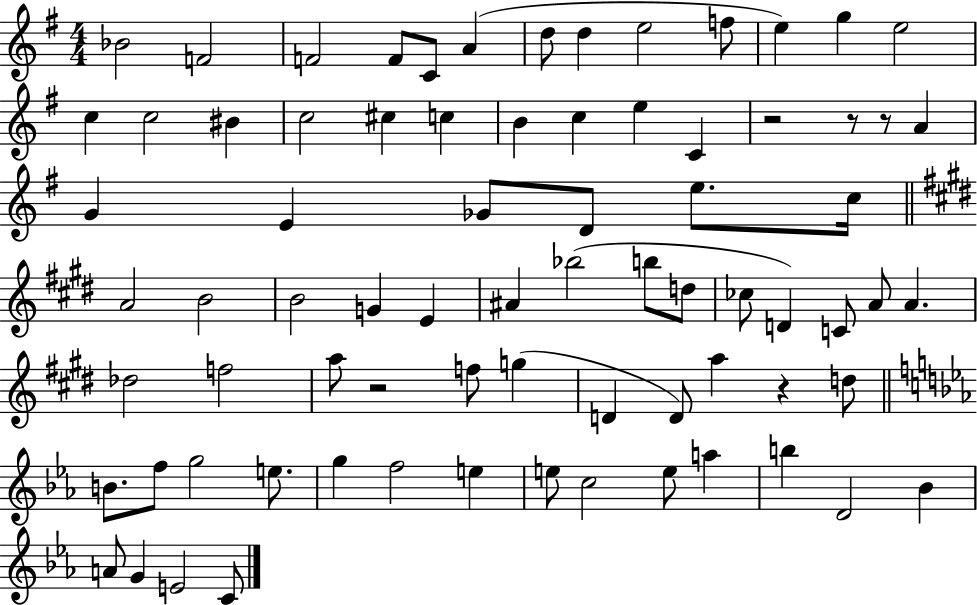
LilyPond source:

{
  \clef treble
  \numericTimeSignature
  \time 4/4
  \key g \major
  bes'2 f'2 | f'2 f'8 c'8 a'4( | d''8 d''4 e''2 f''8 | e''4) g''4 e''2 | \break c''4 c''2 bis'4 | c''2 cis''4 c''4 | b'4 c''4 e''4 c'4 | r2 r8 r8 a'4 | \break g'4 e'4 ges'8 d'8 e''8. c''16 | \bar "||" \break \key e \major a'2 b'2 | b'2 g'4 e'4 | ais'4 bes''2( b''8 d''8 | ces''8 d'4) c'8 a'8 a'4. | \break des''2 f''2 | a''8 r2 f''8 g''4( | d'4 d'8) a''4 r4 d''8 | \bar "||" \break \key ees \major b'8. f''8 g''2 e''8. | g''4 f''2 e''4 | e''8 c''2 e''8 a''4 | b''4 d'2 bes'4 | \break a'8 g'4 e'2 c'8 | \bar "|."
}